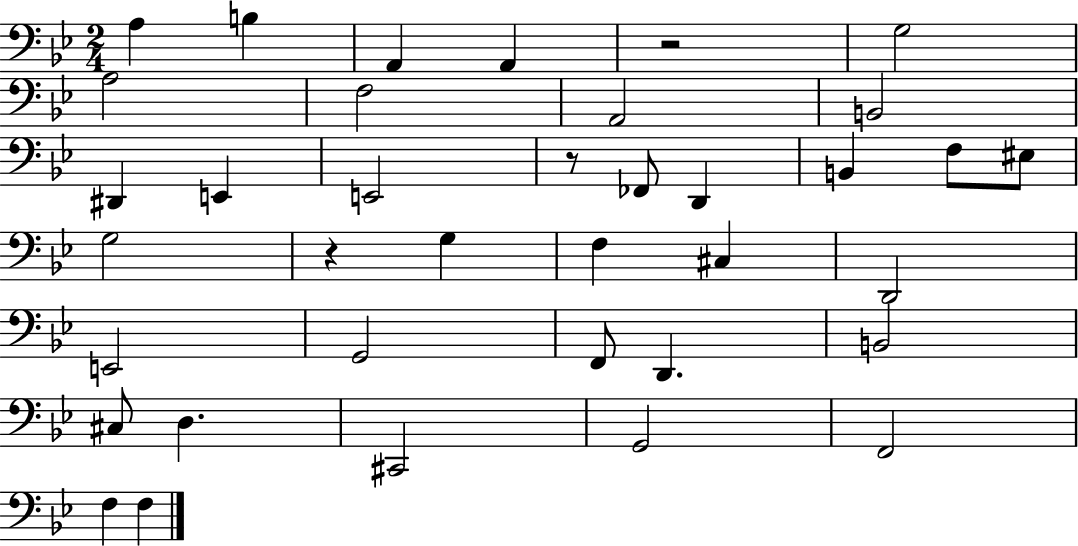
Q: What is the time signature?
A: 2/4